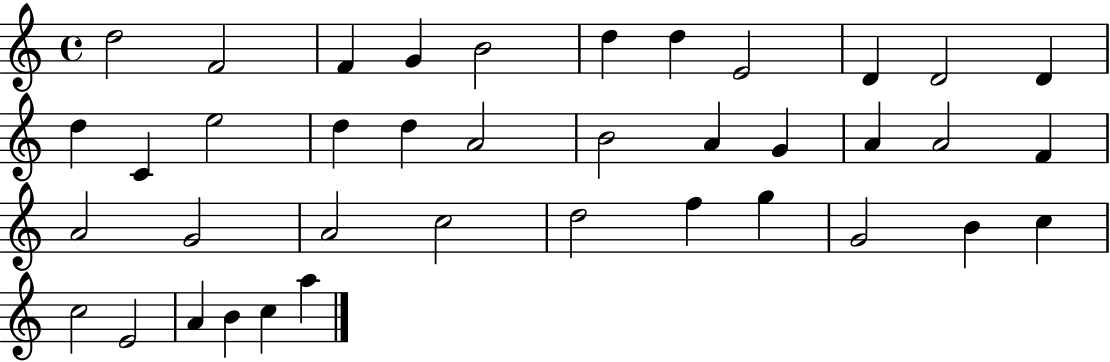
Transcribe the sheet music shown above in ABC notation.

X:1
T:
M:C
L:1/8
K:C
d4 F4 | F2 G2 B4 | d2 d2 E4 | D2 D4 D2 |
d2 C2 e4 | d2 d2 A4 | B4 A2 G2 | A2 A4 F2 |
A4 G4 | A4 c4 | d4 f2 g2 | G4 B2 c2 |
c4 E4 | A2 B2 c2 a2 |]